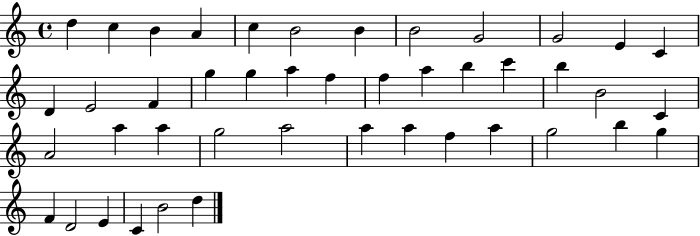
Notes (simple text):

D5/q C5/q B4/q A4/q C5/q B4/h B4/q B4/h G4/h G4/h E4/q C4/q D4/q E4/h F4/q G5/q G5/q A5/q F5/q F5/q A5/q B5/q C6/q B5/q B4/h C4/q A4/h A5/q A5/q G5/h A5/h A5/q A5/q F5/q A5/q G5/h B5/q G5/q F4/q D4/h E4/q C4/q B4/h D5/q